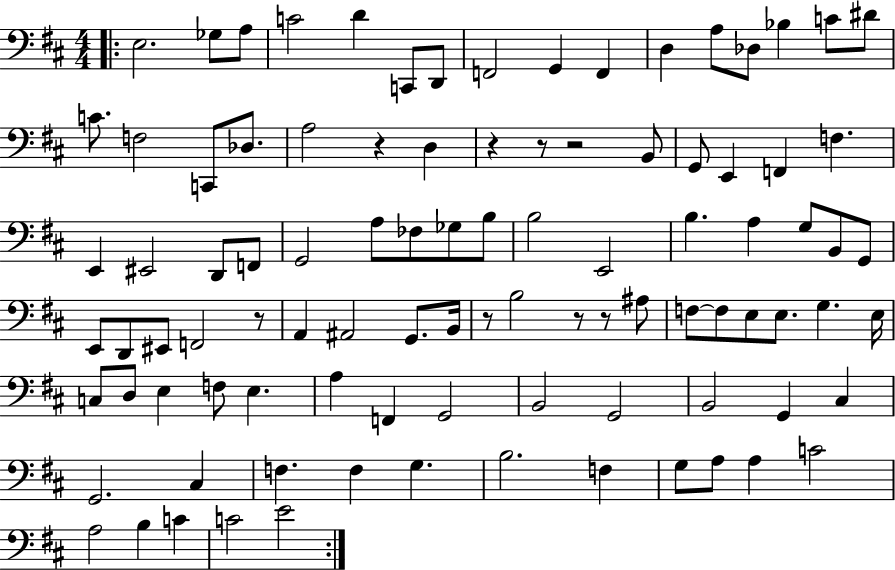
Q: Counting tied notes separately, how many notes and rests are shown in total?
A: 96